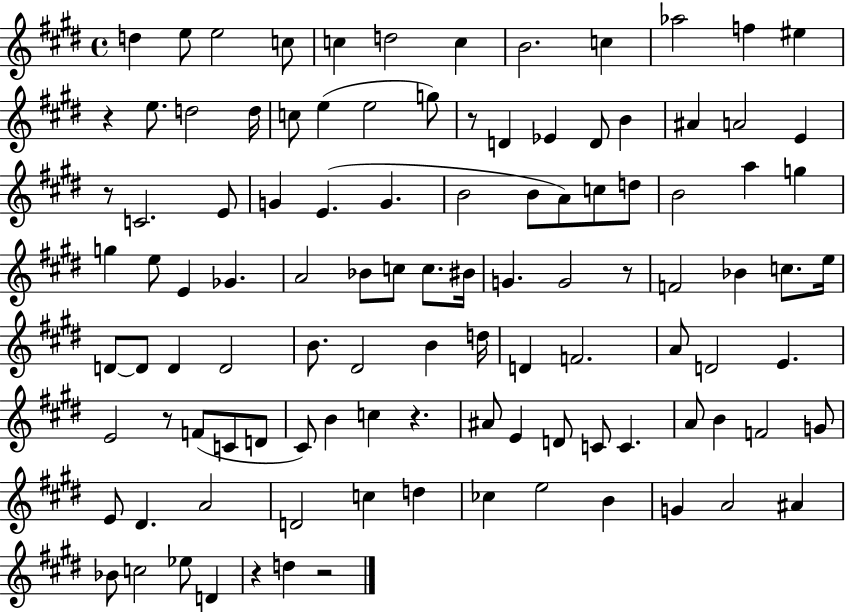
D5/q E5/e E5/h C5/e C5/q D5/h C5/q B4/h. C5/q Ab5/h F5/q E#5/q R/q E5/e. D5/h D5/s C5/e E5/q E5/h G5/e R/e D4/q Eb4/q D4/e B4/q A#4/q A4/h E4/q R/e C4/h. E4/e G4/q E4/q. G4/q. B4/h B4/e A4/e C5/e D5/e B4/h A5/q G5/q G5/q E5/e E4/q Gb4/q. A4/h Bb4/e C5/e C5/e. B#4/s G4/q. G4/h R/e F4/h Bb4/q C5/e. E5/s D4/e D4/e D4/q D4/h B4/e. D#4/h B4/q D5/s D4/q F4/h. A4/e D4/h E4/q. E4/h R/e F4/e C4/e D4/e C#4/e B4/q C5/q R/q. A#4/e E4/q D4/e C4/e C4/q. A4/e B4/q F4/h G4/e E4/e D#4/q. A4/h D4/h C5/q D5/q Cb5/q E5/h B4/q G4/q A4/h A#4/q Bb4/e C5/h Eb5/e D4/q R/q D5/q R/h